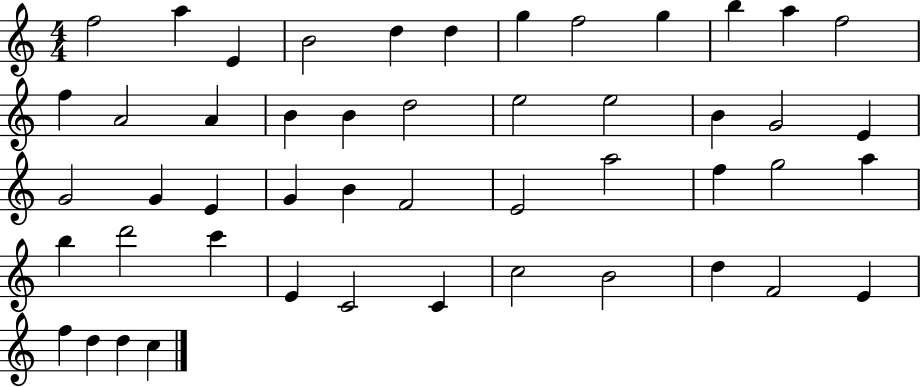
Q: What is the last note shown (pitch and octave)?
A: C5